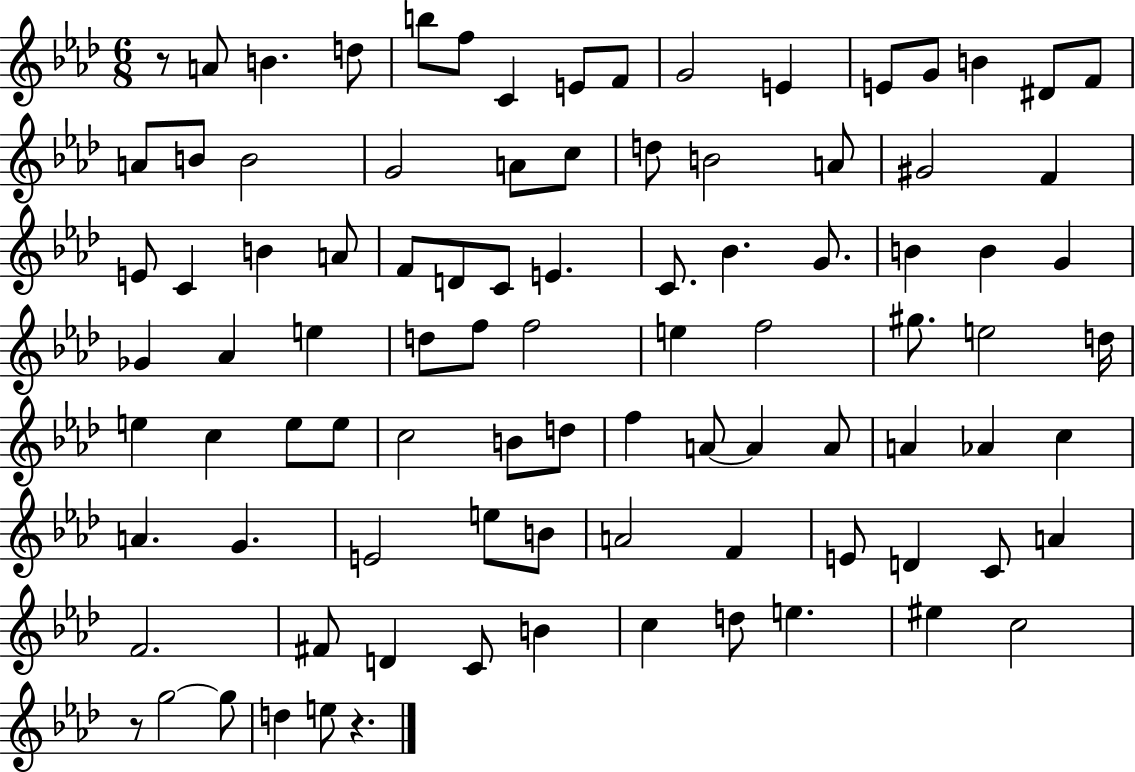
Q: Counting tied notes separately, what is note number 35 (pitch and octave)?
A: C4